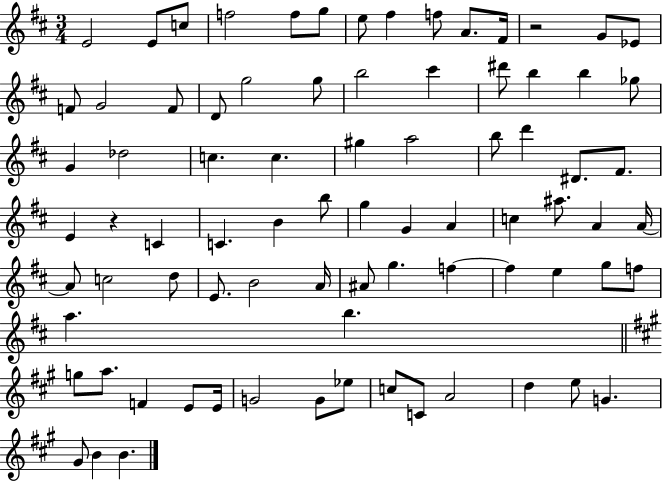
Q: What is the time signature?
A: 3/4